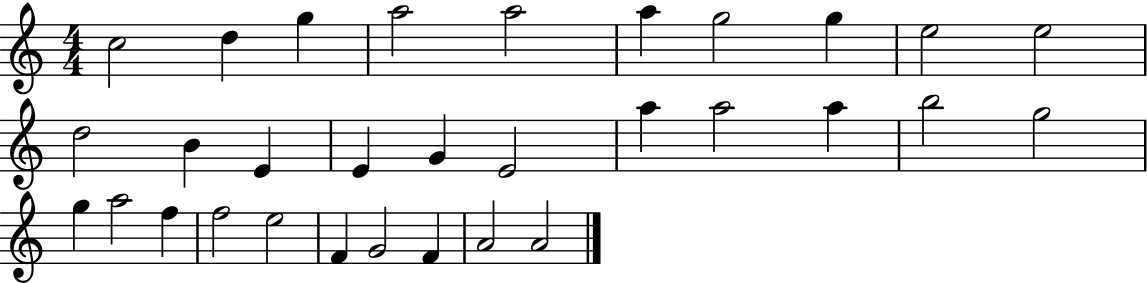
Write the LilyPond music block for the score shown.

{
  \clef treble
  \numericTimeSignature
  \time 4/4
  \key c \major
  c''2 d''4 g''4 | a''2 a''2 | a''4 g''2 g''4 | e''2 e''2 | \break d''2 b'4 e'4 | e'4 g'4 e'2 | a''4 a''2 a''4 | b''2 g''2 | \break g''4 a''2 f''4 | f''2 e''2 | f'4 g'2 f'4 | a'2 a'2 | \break \bar "|."
}